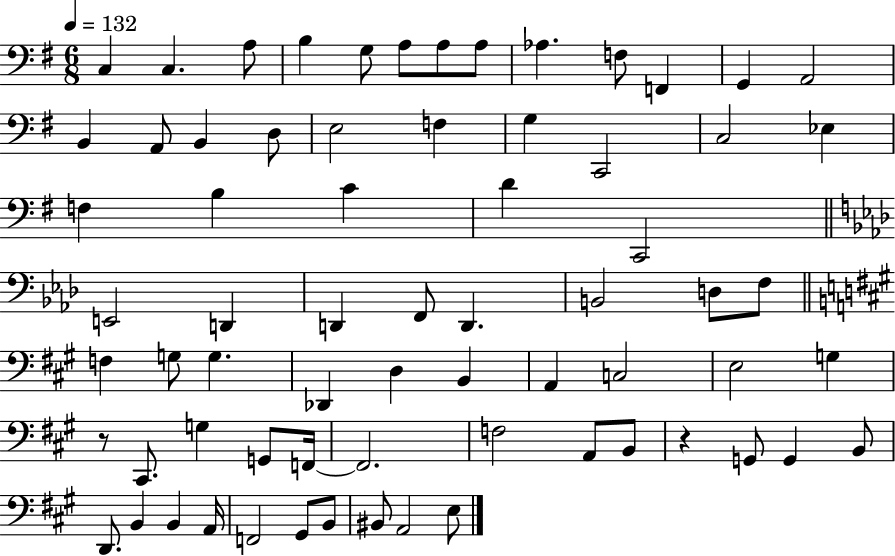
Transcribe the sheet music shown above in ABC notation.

X:1
T:
M:6/8
L:1/8
Q:1/4=132
K:G clef=bass
C,2 C,3 A, | B,2 G, A, A, A, | _A,3 =F, =F,,2 | G,,2 A,,4 |
B,,2 A,, B,,2 D, | E,4 =F,2 | G,2 C,,4 | C,4 _E,2 |
=F,2 B,2 C2 | D2 C,,4 ||
K:Ab clef=bass
=E,,4 =D,,2 | =D,,2 F,, =D,,3 | =B,,4 =D, F, ||
K:A clef=bass
=F,2 =G, =G,3 | _D,,2 =D,2 B,,2 | A,,2 =C,4 | E,4 =G,2 |
z C,,3/2 =G,2 =G,, =F,,/2- | =F,,6 | =F,4 A,, B,, | z2 =G,, =G,,2 B,, |
D,,3/2 B,,2 B,,2 A,,/2 | =F,,4 G,, B,, | ^B,, A,,4 E, |]